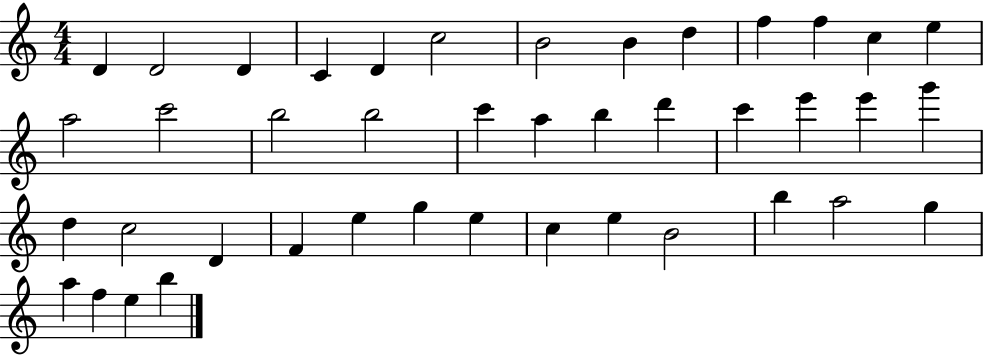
{
  \clef treble
  \numericTimeSignature
  \time 4/4
  \key c \major
  d'4 d'2 d'4 | c'4 d'4 c''2 | b'2 b'4 d''4 | f''4 f''4 c''4 e''4 | \break a''2 c'''2 | b''2 b''2 | c'''4 a''4 b''4 d'''4 | c'''4 e'''4 e'''4 g'''4 | \break d''4 c''2 d'4 | f'4 e''4 g''4 e''4 | c''4 e''4 b'2 | b''4 a''2 g''4 | \break a''4 f''4 e''4 b''4 | \bar "|."
}